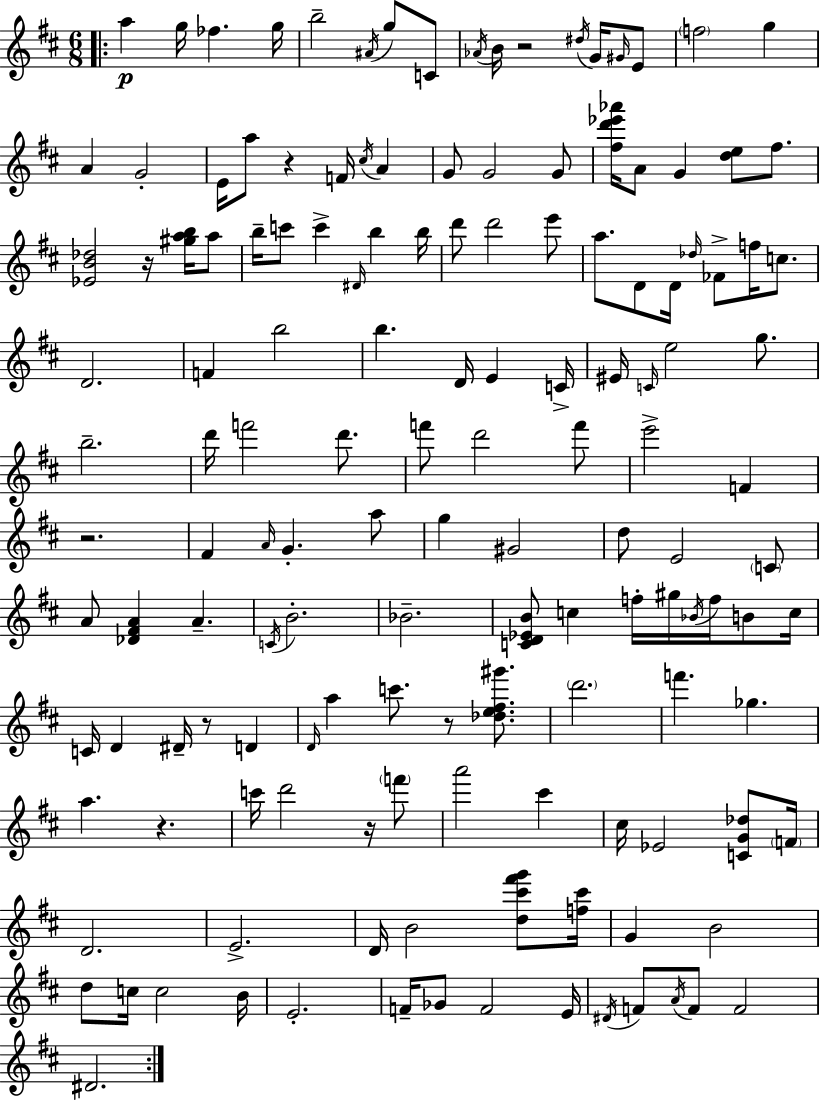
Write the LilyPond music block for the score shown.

{
  \clef treble
  \numericTimeSignature
  \time 6/8
  \key d \major
  \repeat volta 2 { \bar ".|:" a''4\p g''16 fes''4. g''16 | b''2-- \acciaccatura { ais'16 } g''8 c'8 | \acciaccatura { aes'16 } b'16 r2 \acciaccatura { dis''16 } g'16 \grace { gis'16 } e'8 | \parenthesize f''2 g''4 | \break a'4 g'2-. | e'16 a''8 r4 f'16 \acciaccatura { cis''16 } a'4 | g'8 g'2 g'8 | <fis'' d''' ees''' aes'''>16 a'8 g'4 <d'' e''>8 fis''8. | \break <ees' b' des''>2 r16 <gis'' a'' b''>16 a''8 | b''16-- c'''8 c'''4-> \grace { dis'16 } b''4 b''16 | d'''8 d'''2 e'''8 | a''8. d'8 d'16 \grace { des''16 } fes'8-> f''16 c''8. | \break d'2. | f'4 b''2 | b''4. d'16 e'4 c'16-> | eis'16 \grace { c'16 } e''2 g''8. | \break b''2.-- | d'''16 f'''2 d'''8. | f'''8 d'''2 f'''8 | e'''2-> f'4 | \break r2. | fis'4 \grace { a'16 } g'4.-. a''8 | g''4 gis'2 | d''8 e'2 \parenthesize c'8 | \break a'8 <des' fis' a'>4 a'4.-- | \acciaccatura { c'16 } b'2.-. | bes'2.-- | <c' d' ees' b'>8 c''4 f''16-. gis''16 \acciaccatura { bes'16 } f''16 b'8 c''16 | \break c'16 d'4 dis'16-- r8 d'4 | \grace { d'16 } a''4 c'''8. r8 <des'' e'' fis'' gis'''>8. | \parenthesize d'''2. | f'''4. ges''4. | \break a''4. r4. | c'''16 d'''2 r16 \parenthesize f'''8 | a'''2 cis'''4 | cis''16 ees'2 <c' g' des''>8 \parenthesize f'16 | \break d'2. | e'2.-> | d'16 b'2 <d'' cis''' fis''' g'''>8 <f'' cis'''>16 | g'4 b'2 | \break d''8 c''16 c''2 b'16 | e'2.-. | f'16-- ges'8 f'2 e'16 | \acciaccatura { dis'16 } f'8 \acciaccatura { a'16 } f'8 f'2 | \break dis'2. | }
}